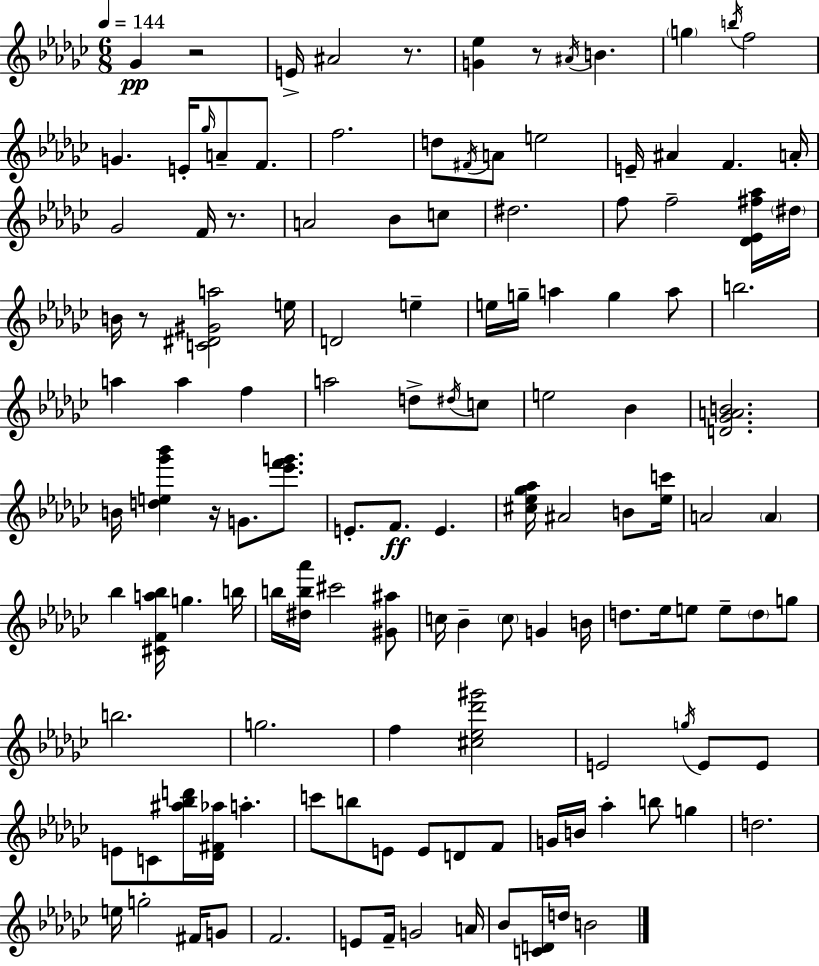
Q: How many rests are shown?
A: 6